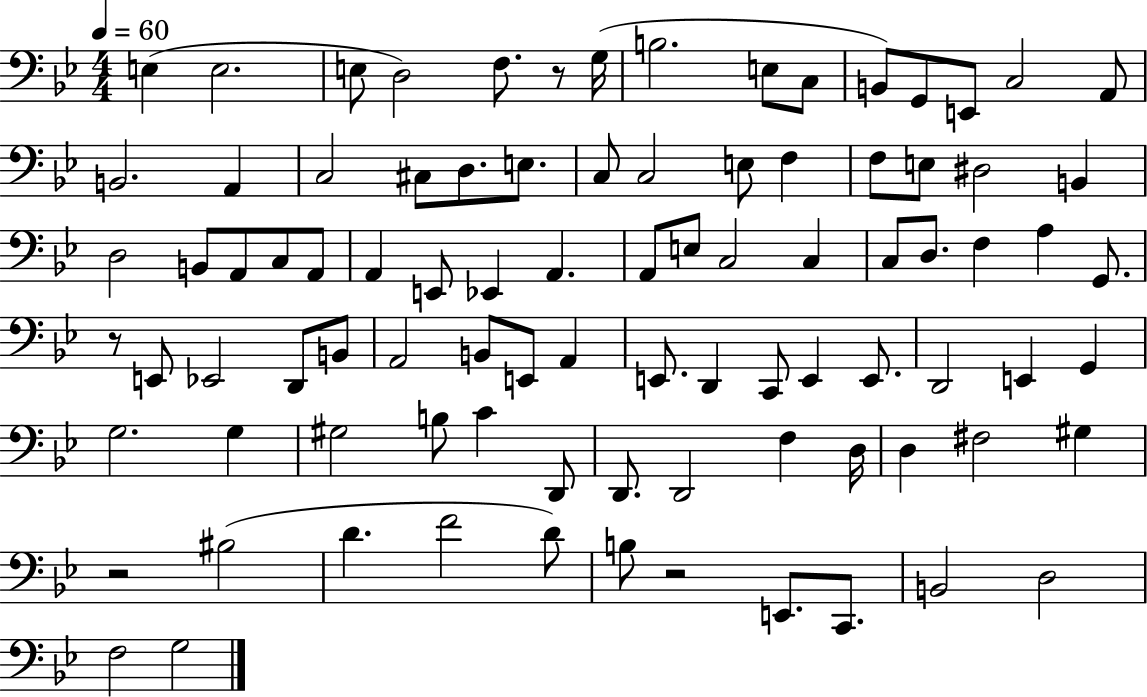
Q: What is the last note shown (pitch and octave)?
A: G3